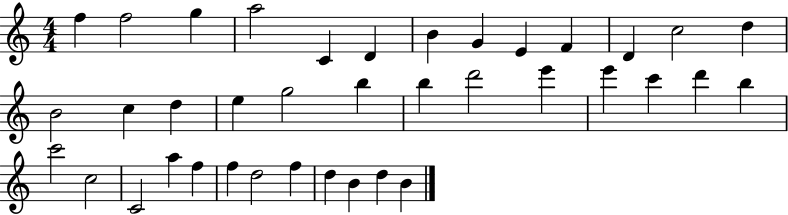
F5/q F5/h G5/q A5/h C4/q D4/q B4/q G4/q E4/q F4/q D4/q C5/h D5/q B4/h C5/q D5/q E5/q G5/h B5/q B5/q D6/h E6/q E6/q C6/q D6/q B5/q C6/h C5/h C4/h A5/q F5/q F5/q D5/h F5/q D5/q B4/q D5/q B4/q